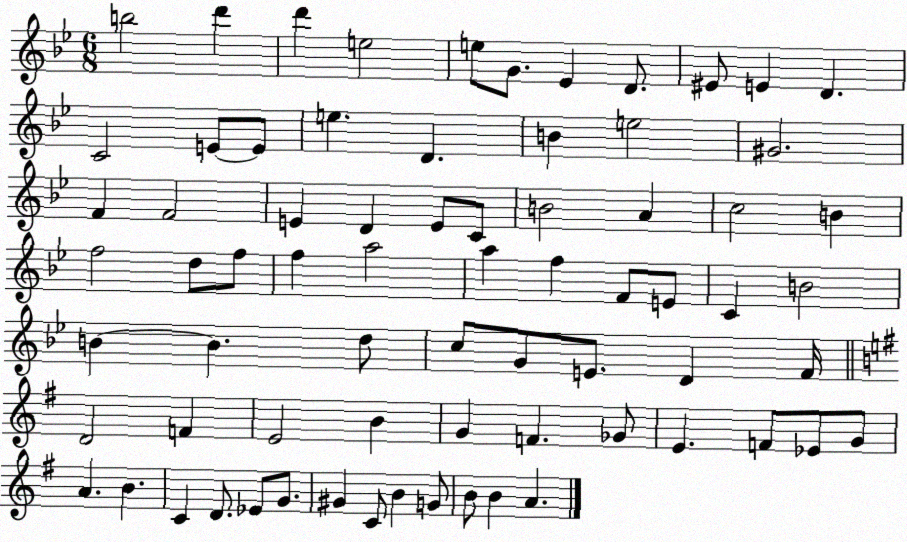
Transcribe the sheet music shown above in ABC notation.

X:1
T:
M:6/8
L:1/8
K:Bb
=b4 d'2 | d'2 =e4 | =e G3/2 _E2 D3/2 | ^E =E2 D3 |
C4 =E- =E | =e3 D3 | =B2 =e4 | ^G6 |
F2 F4 | =E2 D2 =E C | =B4 A2 | c4 =B2 |
f4 d f | f2 a4 | a2 f2 F =E | C2 =B4 |
=B2- =B3 d | c G =E3/2 D2 F/2 ||
K:Em
D4 =F2 | E4 B2 | G2 =F3 _G | E3 =F _E G |
A3 B3 | C2 D3/2 _E G3/2 | ^G2 C B2 =G | B B2 A3 |]